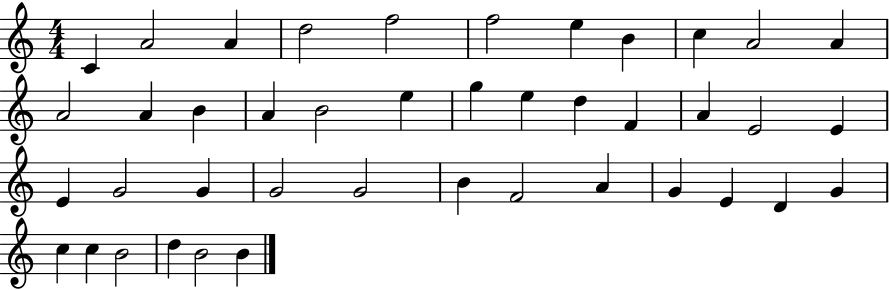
C4/q A4/h A4/q D5/h F5/h F5/h E5/q B4/q C5/q A4/h A4/q A4/h A4/q B4/q A4/q B4/h E5/q G5/q E5/q D5/q F4/q A4/q E4/h E4/q E4/q G4/h G4/q G4/h G4/h B4/q F4/h A4/q G4/q E4/q D4/q G4/q C5/q C5/q B4/h D5/q B4/h B4/q